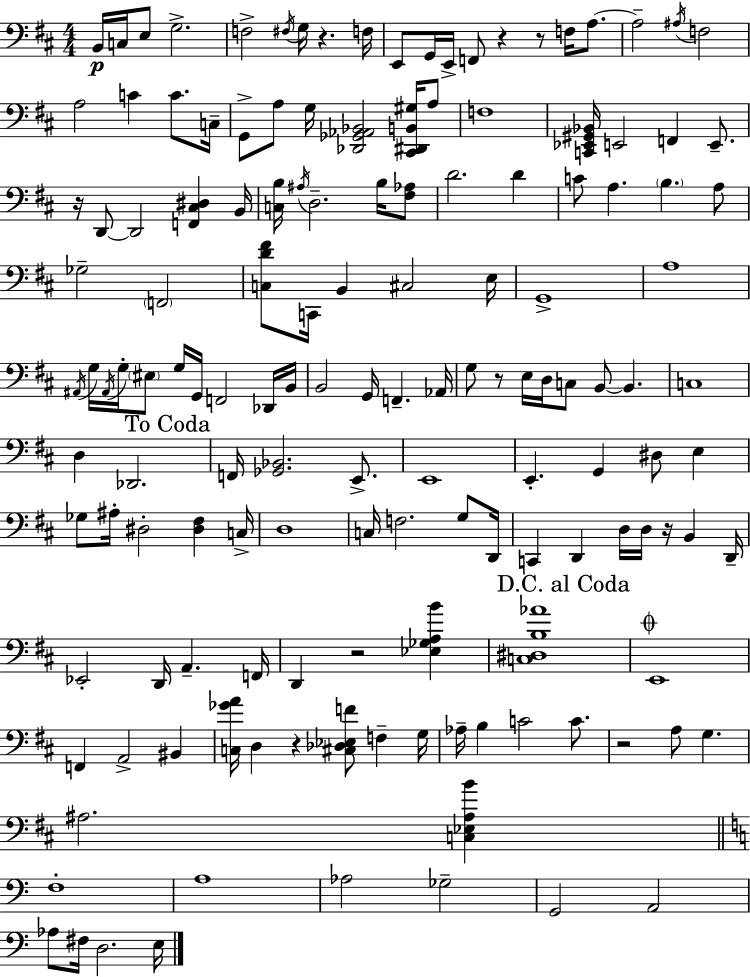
X:1
T:
M:4/4
L:1/8
K:D clef=bass
!p!B,,/2 =C,/2 E, !accent!G,6 | !accent!=F,4 {/^F,/2} G,/2 z3 =F,/2 | E,, G,,/2 !accent!E,,/2 =F,, z2 z =F,/2 A,3/2- | !tenuto!A,4 {/^A,/2} =F,4 |
A,4 =C2 =C3/2 !tenuto!=C,/2 | !accent!G,, A, G,/2 [_D,,_G,,_A,,_B,,]4 [C,,^D,,=B,,^G,]/2 =A, | =F,8 | [=C,,_E,,^G,,_B,,]/2 =E,,4 =F,,2 !tenuto!=E,,3/2 |
z/2 D,,- D,,4 [=F,,C,^D,]2 B,,/2 | [=C,B,]/2 {/^A,/2} !tenuto!D,6 B,/2 [F,_A,] | D6 D2 | =C A,3 B,3 A, |
!tenuto!_G,4 =F,,4 | [=C,DF] =C,,/2 B,,2 ^C,4 E,/2 | !accent!G,,8 | A,8 |
{/^A,,/2} G,/2 {/^A,,/2} .G,/2 ^E, G,/2 G,,/2 =F,,4 _D,,/2 B,,/2 | B,,4 G,,/2 !tenuto!=F,,3 _A,,/2 | G, z E,/2 D,/2 =C, B,,- B,,3 | =C,8 |
D,2 _D,,6 "^To Coda"| =F,,/2 [_G,,_B,,]6 !accent!E,,3/2 | E,,8 | .E,,3 G,,2 ^D, E,2 |
_G, .^A,/2 .^D,4 [^D,F,]2 !accent!=C,/2 | D,8 | =C,/2 =F,6 G, D,,/2 | =C,,2 D,,2 D,/2 D,/2 z/2 B,,2 !tenuto!D,,/2 |
._E,,4 D,,/2 !tenuto!A,,3 =F,,/2 | D,,2 z4 [_E,_G,A,B]2 | [=C,^D,B,_A]8 "^D.C. al Coda"| !coda!E,,8 |
=F,,2 !accent!A,,4 ^B,,2 | [=C,_GA]/2 D,2 z2 [^C,_D,_E,=F] !tenuto!=F,2 =G,/2 | !tenuto!_A,/2 B,2 =C4 =C3/2 | z4 A, G,3 |
^A,6 [=C,_E,^A,B]2 ||
K:C clef=bass
.F,8 | A,8 | _A,4 !tenuto!_G,4 | G,,4 A,,4 |
_A, ^F,/2 D,6 E,/2 |]